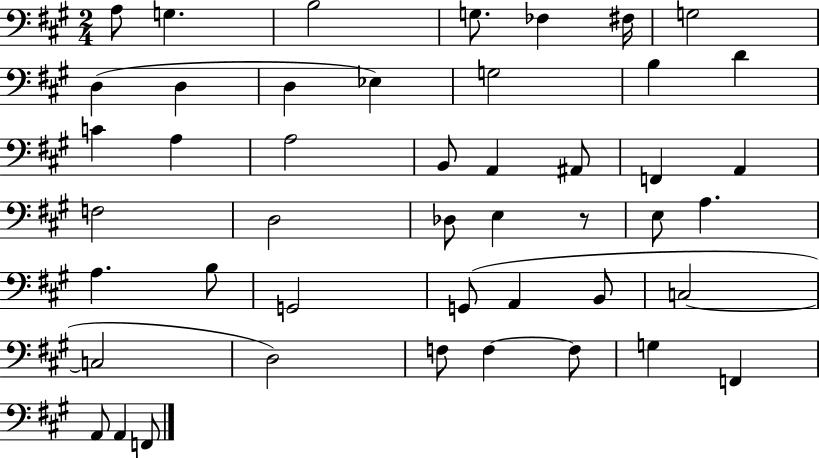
A3/e G3/q. B3/h G3/e. Fb3/q F#3/s G3/h D3/q D3/q D3/q Eb3/q G3/h B3/q D4/q C4/q A3/q A3/h B2/e A2/q A#2/e F2/q A2/q F3/h D3/h Db3/e E3/q R/e E3/e A3/q. A3/q. B3/e G2/h G2/e A2/q B2/e C3/h C3/h D3/h F3/e F3/q F3/e G3/q F2/q A2/e A2/q F2/e